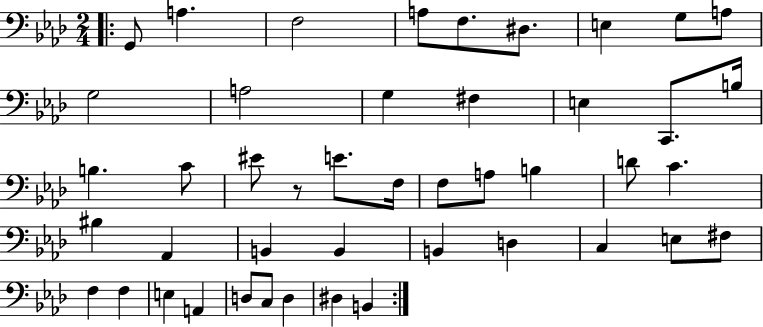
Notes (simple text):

G2/e A3/q. F3/h A3/e F3/e. D#3/e. E3/q G3/e A3/e G3/h A3/h G3/q F#3/q E3/q C2/e. B3/s B3/q. C4/e E#4/e R/e E4/e. F3/s F3/e A3/e B3/q D4/e C4/q. B#3/q Ab2/q B2/q B2/q B2/q D3/q C3/q E3/e F#3/e F3/q F3/q E3/q A2/q D3/e C3/e D3/q D#3/q B2/q